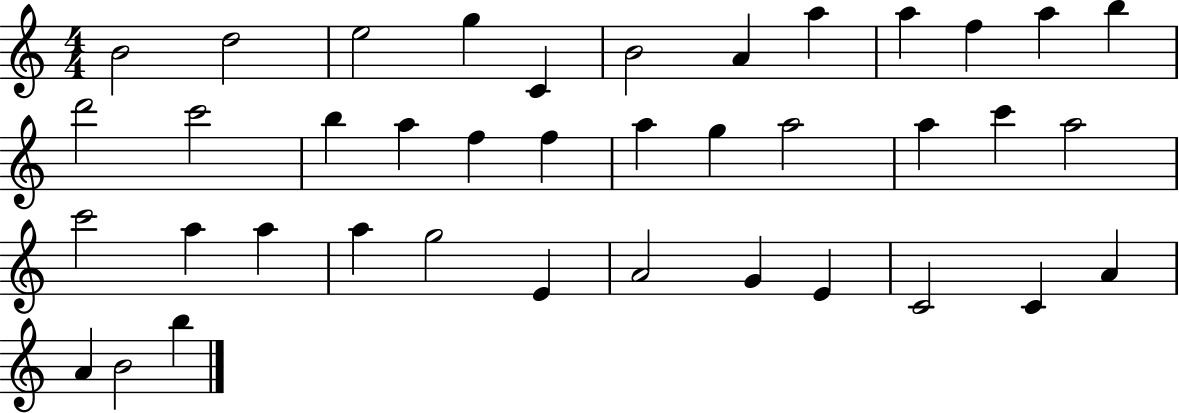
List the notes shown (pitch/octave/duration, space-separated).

B4/h D5/h E5/h G5/q C4/q B4/h A4/q A5/q A5/q F5/q A5/q B5/q D6/h C6/h B5/q A5/q F5/q F5/q A5/q G5/q A5/h A5/q C6/q A5/h C6/h A5/q A5/q A5/q G5/h E4/q A4/h G4/q E4/q C4/h C4/q A4/q A4/q B4/h B5/q